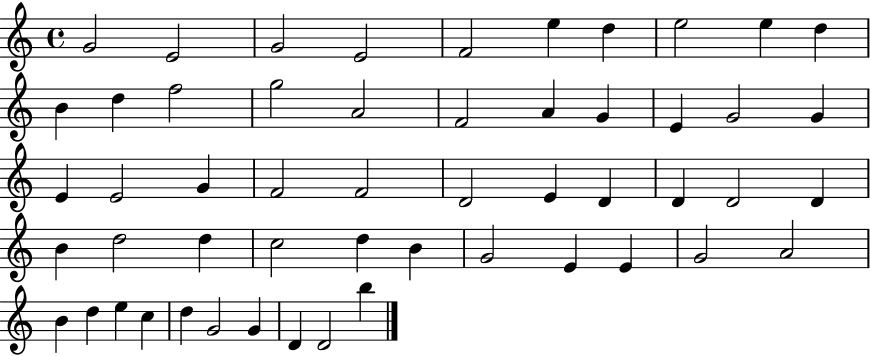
{
  \clef treble
  \time 4/4
  \defaultTimeSignature
  \key c \major
  g'2 e'2 | g'2 e'2 | f'2 e''4 d''4 | e''2 e''4 d''4 | \break b'4 d''4 f''2 | g''2 a'2 | f'2 a'4 g'4 | e'4 g'2 g'4 | \break e'4 e'2 g'4 | f'2 f'2 | d'2 e'4 d'4 | d'4 d'2 d'4 | \break b'4 d''2 d''4 | c''2 d''4 b'4 | g'2 e'4 e'4 | g'2 a'2 | \break b'4 d''4 e''4 c''4 | d''4 g'2 g'4 | d'4 d'2 b''4 | \bar "|."
}